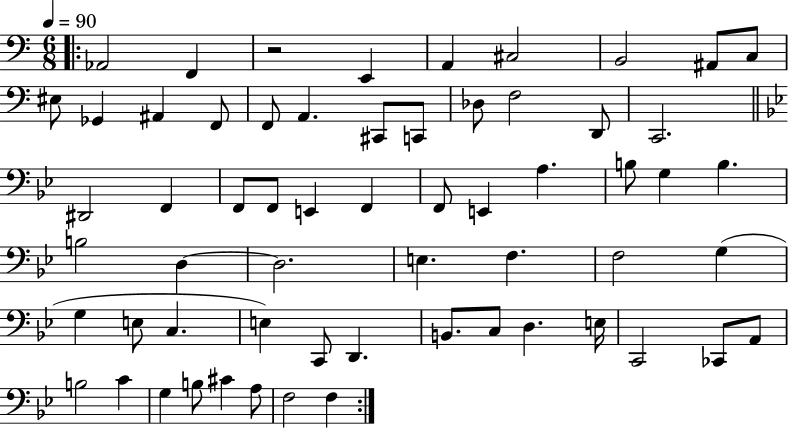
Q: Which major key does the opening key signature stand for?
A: C major